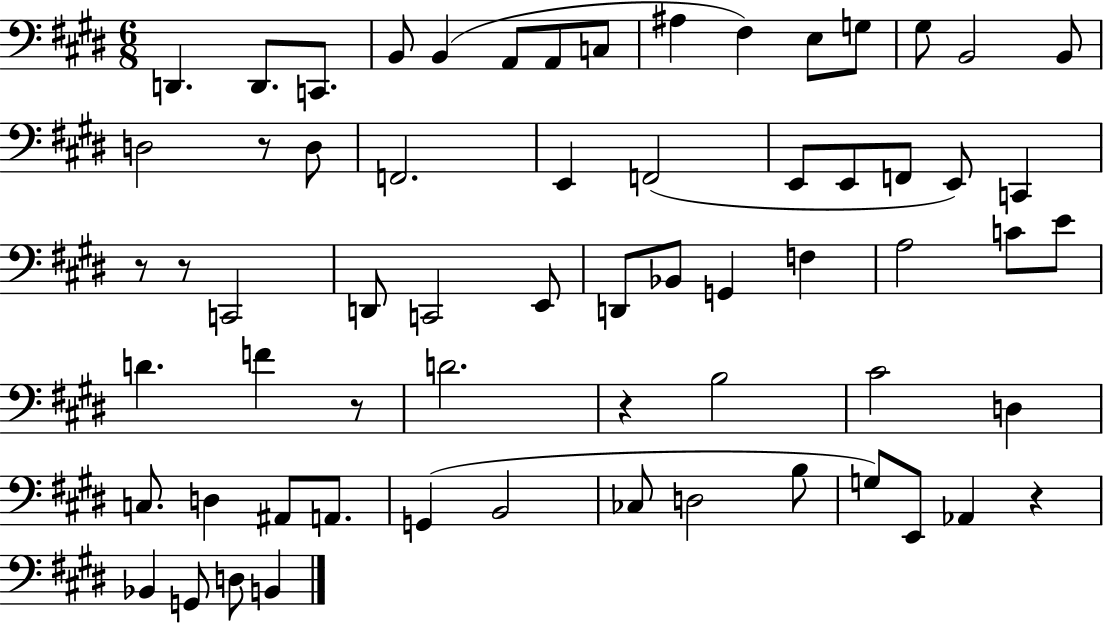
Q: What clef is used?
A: bass